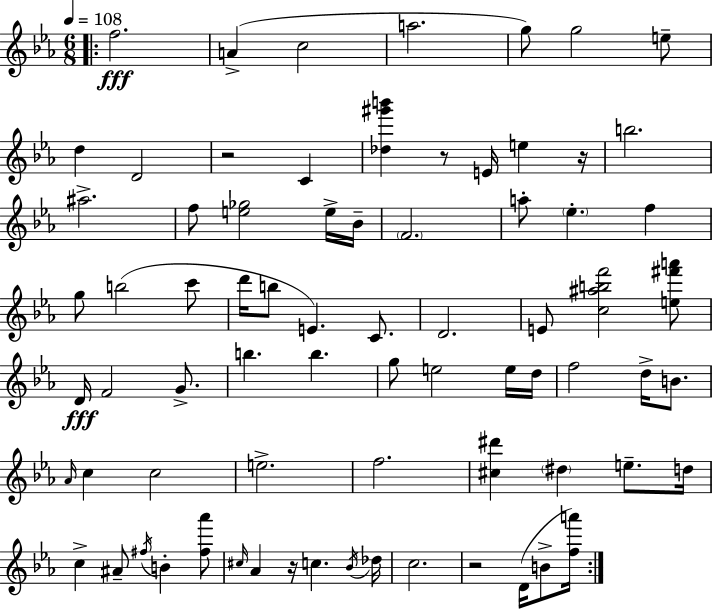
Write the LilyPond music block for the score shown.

{
  \clef treble
  \numericTimeSignature
  \time 6/8
  \key ees \major
  \tempo 4 = 108
  \repeat volta 2 { \bar ".|:" f''2.\fff | a'4->( c''2 | a''2. | g''8) g''2 e''8-- | \break d''4 d'2 | r2 c'4 | <des'' gis''' b'''>4 r8 e'16 e''4 r16 | b''2. | \break ais''2.-> | f''8 <e'' ges''>2 e''16-> bes'16-- | \parenthesize f'2. | a''8-. \parenthesize ees''4.-. f''4 | \break g''8 b''2( c'''8 | d'''16 b''8 e'4.) c'8. | d'2. | e'8 <c'' ais'' b'' f'''>2 <e'' fis''' a'''>8 | \break d'16\fff f'2 g'8.-> | b''4. b''4. | g''8 e''2 e''16 d''16 | f''2 d''16-> b'8. | \break \grace { aes'16 } c''4 c''2 | e''2.-> | f''2. | <cis'' dis'''>4 \parenthesize dis''4 e''8.-- d''16 | \break c''4-> ais'8-- \acciaccatura { fis''16 } b'4-. <fis'' aes'''>8 | \grace { cis''16 } aes'4 r16 c''4. \acciaccatura { bes'16 } des''16 | c''2. | r2 d'16( b'8-> <f'' a'''>16) | \break }
}